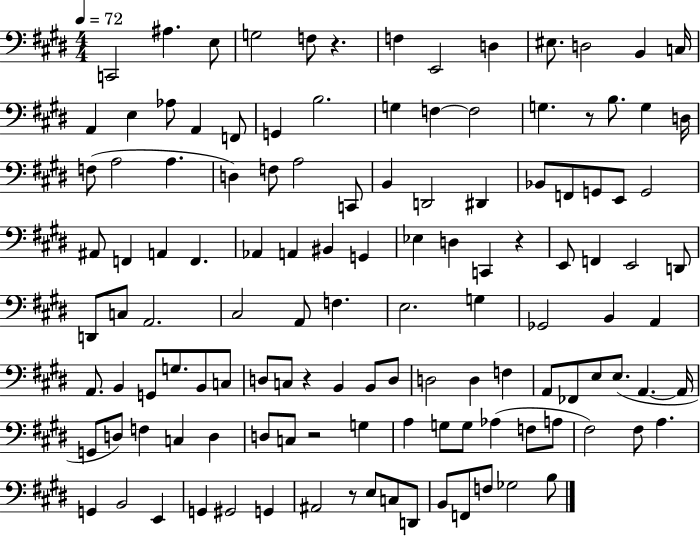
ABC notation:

X:1
T:
M:4/4
L:1/8
Q:1/4=72
K:E clef=bass
=C,,4 ^A,3 E, | =G,4 =F, z3 | =F,2 E,,4 =D,2 | ^E,3/2 =D,4 B,,2 =C,/2 |
A,,2 E,2 _A, =A,,2 =F,, | =G,,2 B,6 | =G,2 =F,2- =F,4 | =G,3 z B,3/2 =G,2 =D,/2 |
(=F, A,4 A,3 | =D,2) =F, A,4 =C,, | B,,2 =D,,4 ^D,,2 | _B,, =F,, =G,, E,, =G,,4 |
^A,, =F,,2 =A,,2 =F,,3 | _A,,2 =A,,2 ^B,,2 =G,,2 | _E,2 =D,2 =C,,2 z2 | E,, =F,,2 E,,4 =D,, |
=D,, =C, A,,6 | C,4 A,, =F,3 | E,6 =G,2 | _G,,4 B,,2 A,,2 |
A,,3/2 B,,2 =G,, =G,3/2 B,, =C, | =D, =C, z2 B,,2 B,, =D, | =D,4 =D,2 =F,2 | A,, _F,, E, (E,3/2 A,,3- A,,/2 |
=G,, =D,) =F,2 =C,2 =D,2 | =D, =C, z4 =G,2 | A,2 =G, =G, (_A,2 =F, =A, | F,4) F, A,3 |
=G,,2 B,,4 E,,2 | =G,,2 ^G,,4 =G,,2 | ^A,,4 z E, =C, =D,, | B,, =F,, =F, _G,4 B, |]